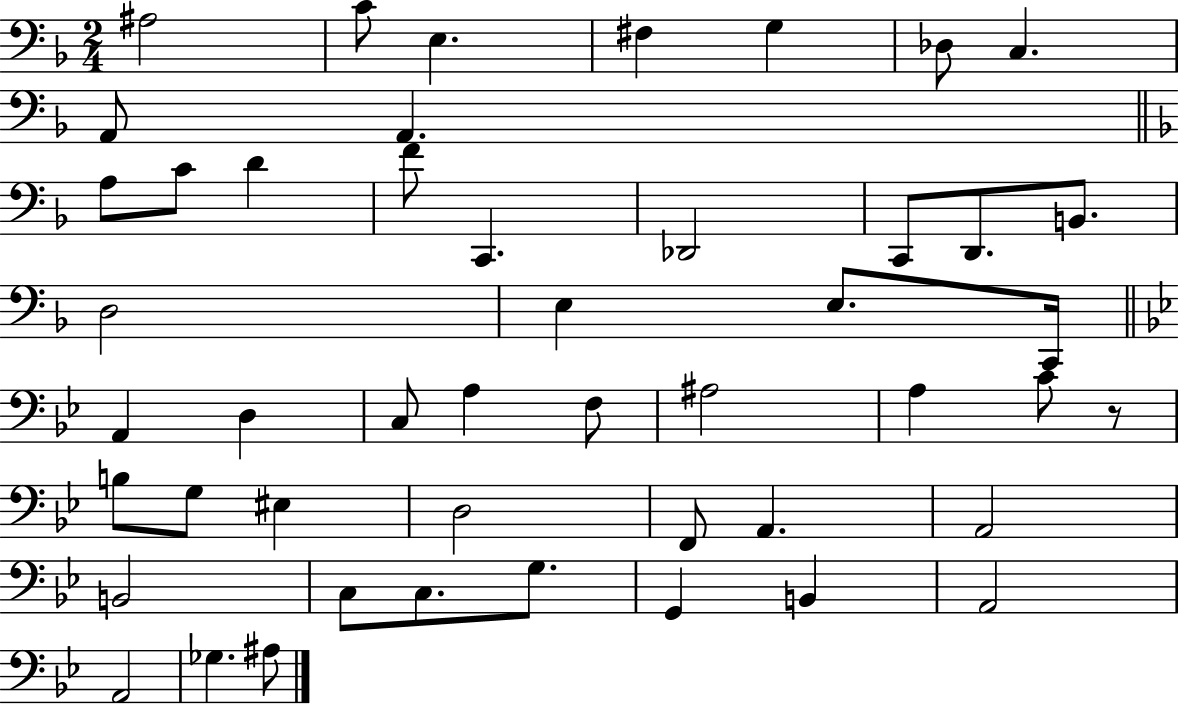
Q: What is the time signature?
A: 2/4